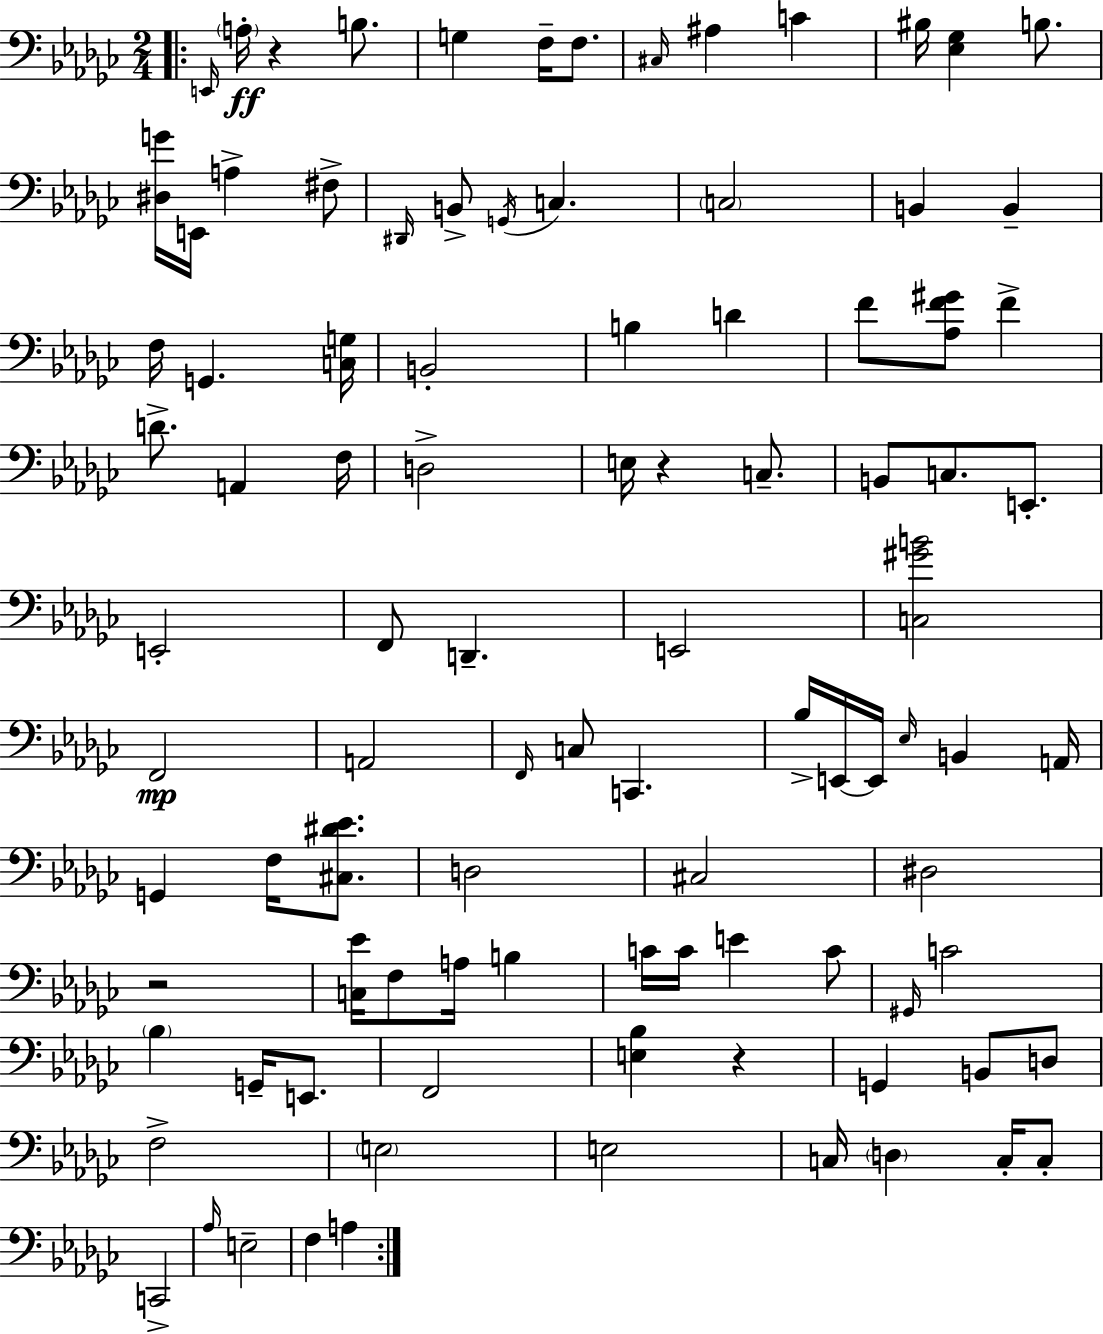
X:1
T:
M:2/4
L:1/8
K:Ebm clef=bass
|: {=E,,/2} !ff!.=A,/2 z2 =B,3/2 | =G,2 !tenuto!F,/2 F,3/2 | {^C,/2} ^A,2 =C2 | ^B,/2 [E,G,]2 =B,3/2 |
[^D,=G]/2 =E,,/2 !accent!=A,2 !accent!^F, | {^D,,/2} !accent!=B,, {/=G,,/2} =C,3 | =C,4 | =B,,2 !tenuto!=B,,2 |
F,/2 =G,,3 [=C,=G,]/2 | .=B,,4 | =B,2 =D2 | F [A,F^G] !accent!F2 |
!accent!=D3/2 =A,,2 F,/2 | !accent!=D,4 | =E,/2 z2 !tenuto!=C,3/2 | =B,, =C,3/2 .=E,,3/2 |
.=E,,4 | F,, !tenuto!=D,,3 | =E,,4 | [=C,^G=B]4 |
!mp!F,,4 | =A,,4 | {F,,/2} =C, =C,,3 | !accent!B,/2 =E,,/2- =E,,/2 {_E,/2} =B,,2 =A,,/2 |
=G,,2 F,/2 [^C,^DE]3/2 | =D,4 | ^C,4 | ^D,4 |
z4 | [=C,E]/2 F, =A,/2 =B,2 | =C/2 =C/2 =E2 =C | {^G,,/2} =C4 |
B,2 !tenuto!=G,,/2 =E,,3/2 | F,,4 | [=E,B,]2 z2 | =G,,2 =B,, =D, |
!accent!F,4 | =E,4 | =E,4 | =C,/2 =D,2 .=C,/2 .=C, |
!accent!=C,,4 | {A,/2} !tenuto!=E,4 | F,2 =A,2 :|